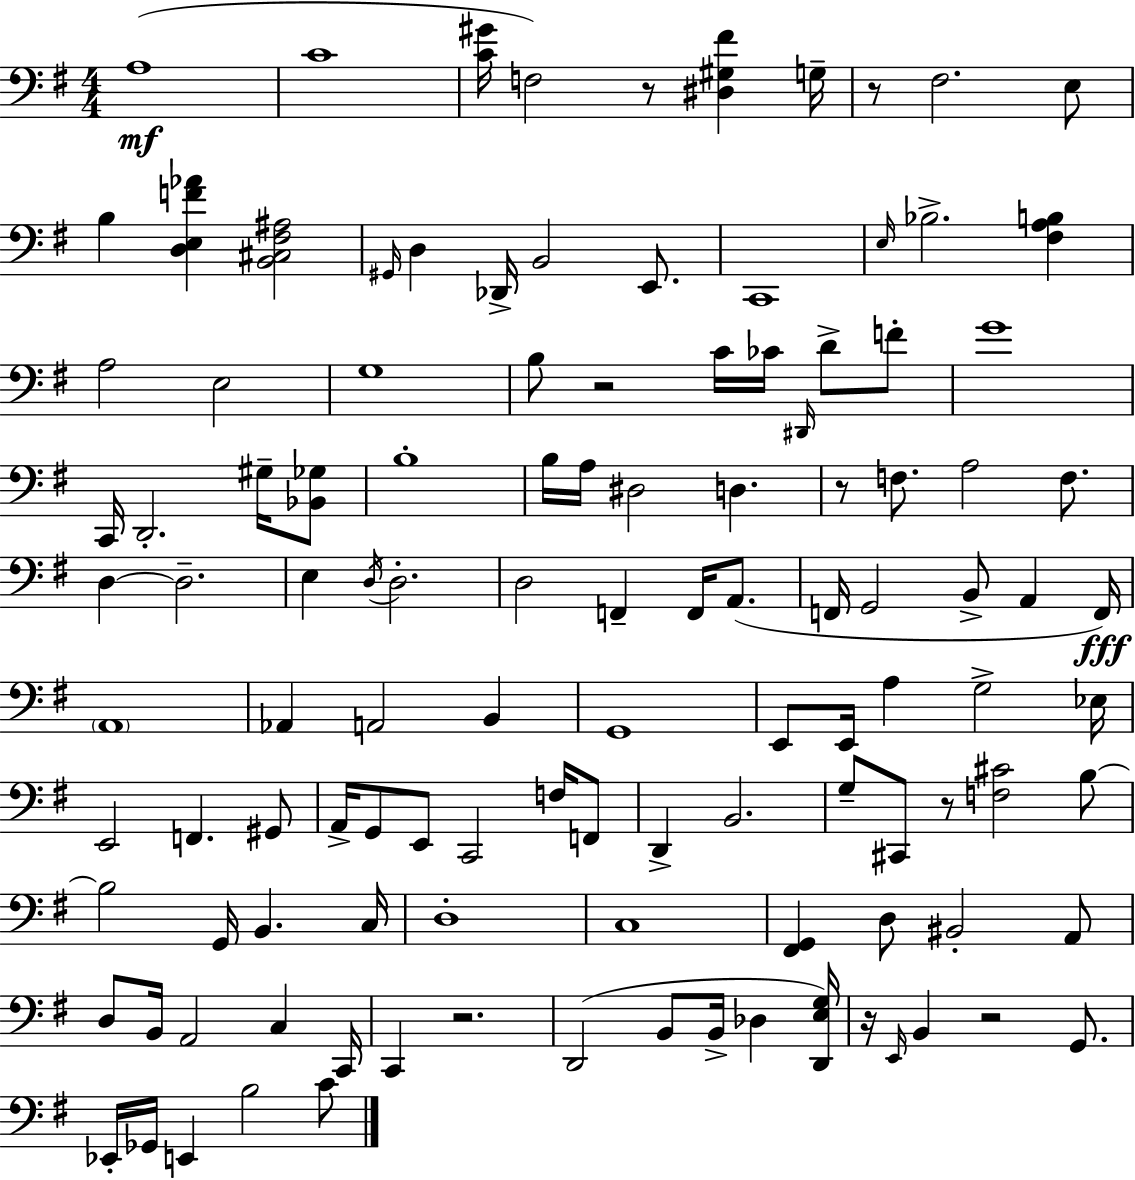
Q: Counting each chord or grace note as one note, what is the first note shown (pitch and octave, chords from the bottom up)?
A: A3